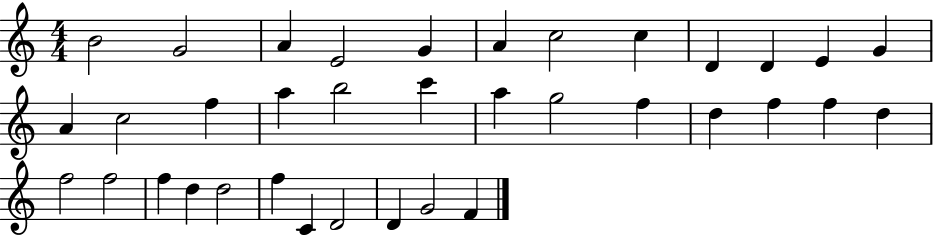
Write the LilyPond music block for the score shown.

{
  \clef treble
  \numericTimeSignature
  \time 4/4
  \key c \major
  b'2 g'2 | a'4 e'2 g'4 | a'4 c''2 c''4 | d'4 d'4 e'4 g'4 | \break a'4 c''2 f''4 | a''4 b''2 c'''4 | a''4 g''2 f''4 | d''4 f''4 f''4 d''4 | \break f''2 f''2 | f''4 d''4 d''2 | f''4 c'4 d'2 | d'4 g'2 f'4 | \break \bar "|."
}